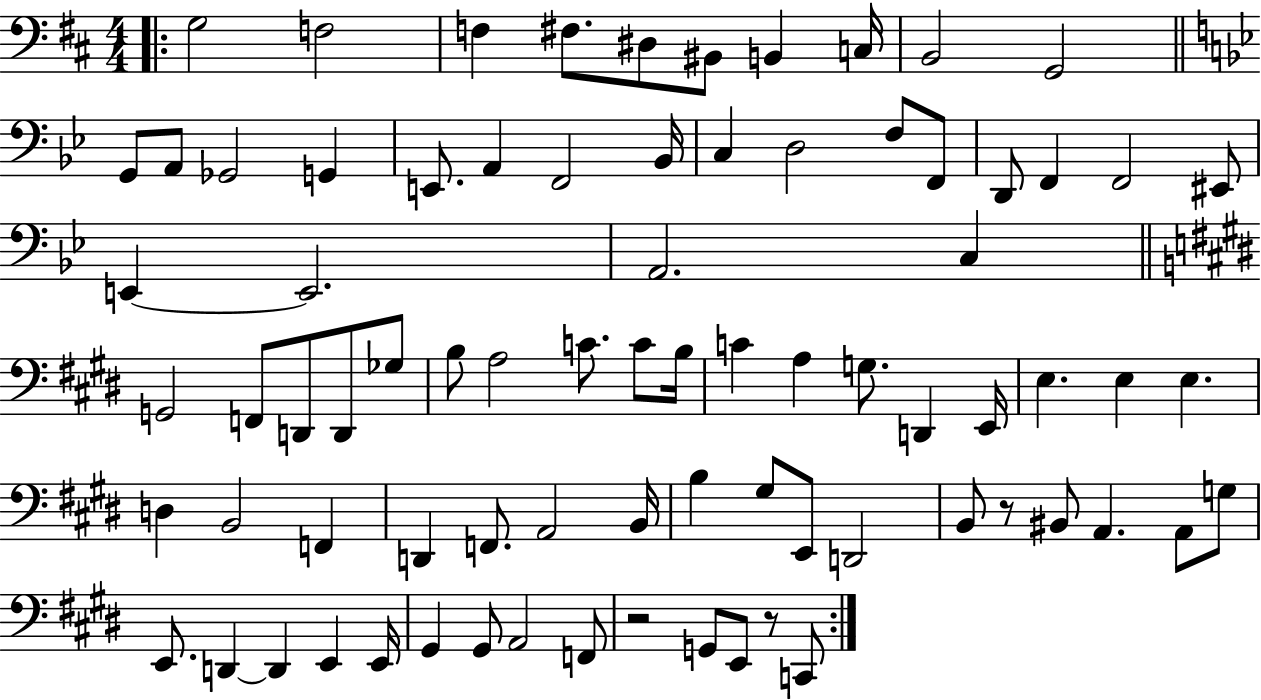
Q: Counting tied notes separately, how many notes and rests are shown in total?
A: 79